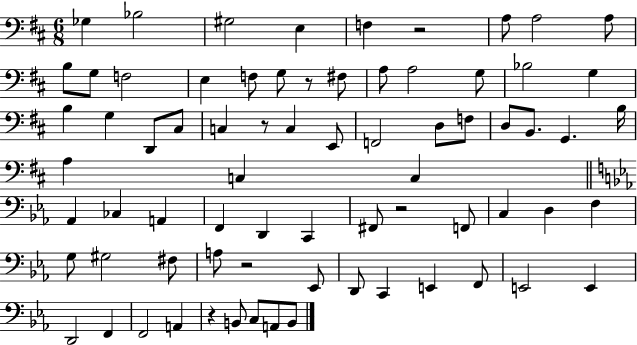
{
  \clef bass
  \numericTimeSignature
  \time 6/8
  \key d \major
  ges4 bes2 | gis2 e4 | f4 r2 | a8 a2 a8 | \break b8 g8 f2 | e4 f8 g8 r8 fis8 | a8 a2 g8 | bes2 g4 | \break b4 g4 d,8 cis8 | c4 r8 c4 e,8 | f,2 d8 f8 | d8 b,8. g,4. b16 | \break a4 c4 c4 | \bar "||" \break \key c \minor aes,4 ces4 a,4 | f,4 d,4 c,4 | fis,8 r2 f,8 | c4 d4 f4 | \break g8 gis2 fis8 | a8 r2 ees,8 | d,8 c,4 e,4 f,8 | e,2 e,4 | \break d,2 f,4 | f,2 a,4 | r4 b,8 c8 a,8 b,8 | \bar "|."
}